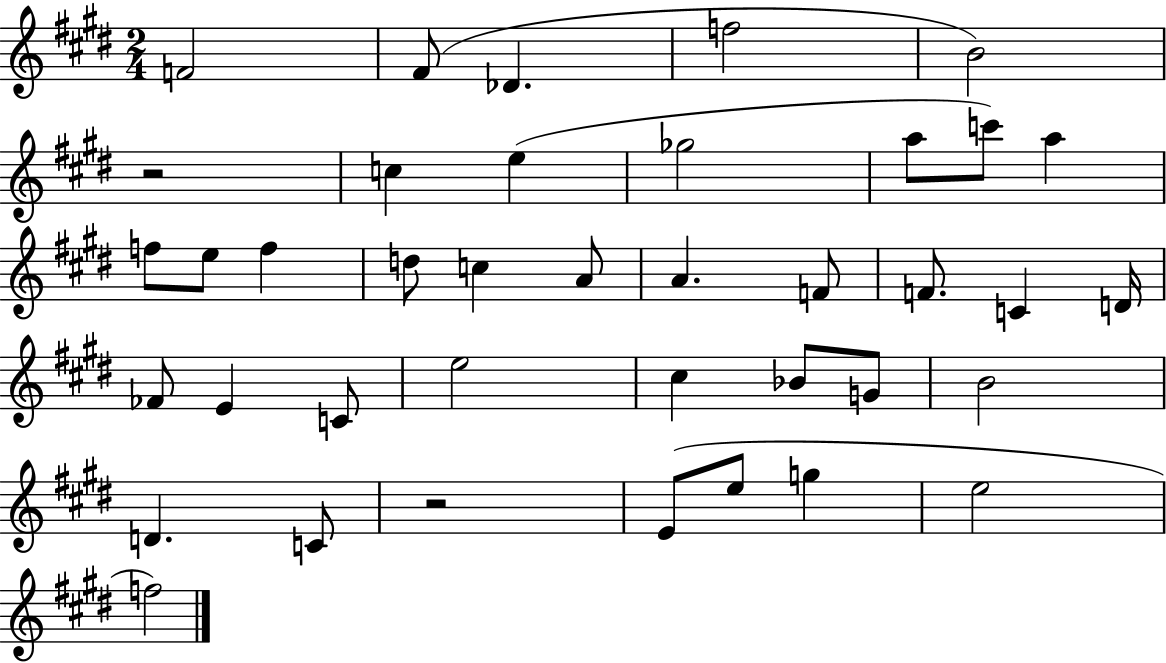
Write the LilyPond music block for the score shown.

{
  \clef treble
  \numericTimeSignature
  \time 2/4
  \key e \major
  f'2 | fis'8( des'4. | f''2 | b'2) | \break r2 | c''4 e''4( | ges''2 | a''8 c'''8) a''4 | \break f''8 e''8 f''4 | d''8 c''4 a'8 | a'4. f'8 | f'8. c'4 d'16 | \break fes'8 e'4 c'8 | e''2 | cis''4 bes'8 g'8 | b'2 | \break d'4. c'8 | r2 | e'8( e''8 g''4 | e''2 | \break f''2) | \bar "|."
}